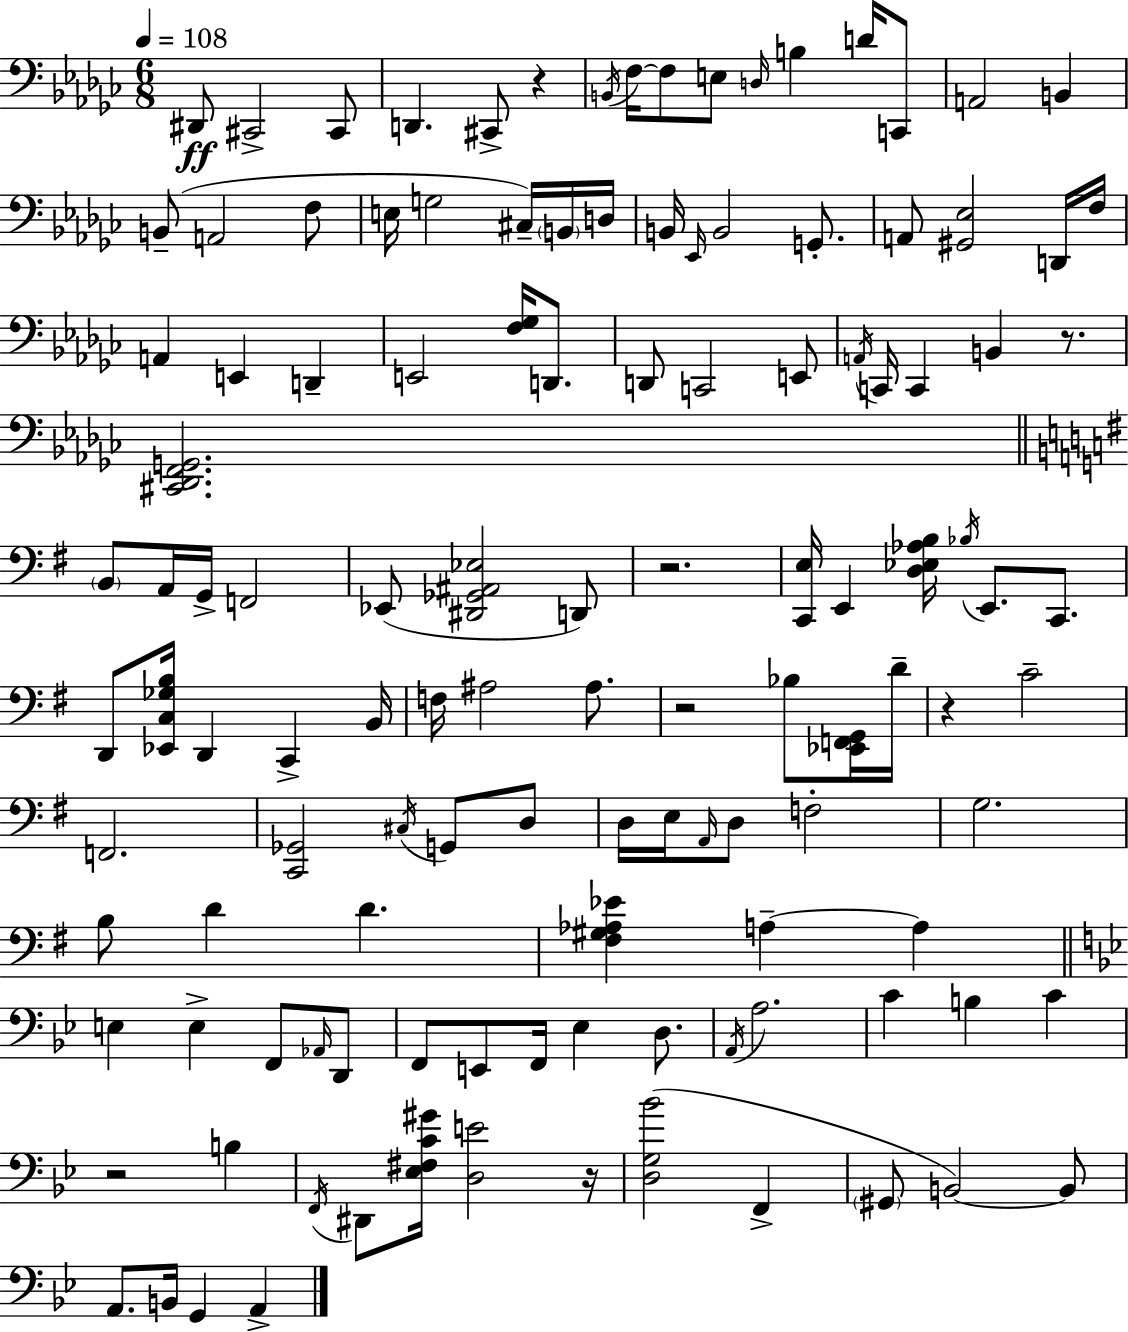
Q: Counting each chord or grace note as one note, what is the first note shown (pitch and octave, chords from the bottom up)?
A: D#2